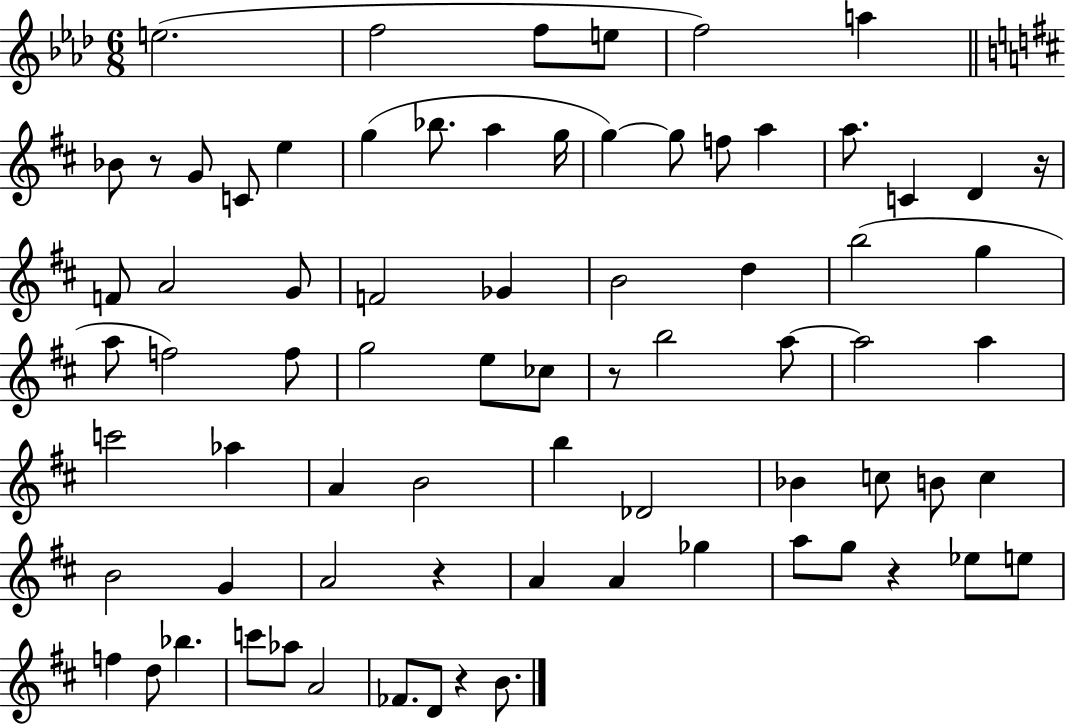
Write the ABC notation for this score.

X:1
T:
M:6/8
L:1/8
K:Ab
(=e6 | f4 f =e | f4) =a2 ||
K:D
_B z G =C e2 | (g2 _b3/2 a2 g/2 | g2-) g =f a2 | a3/2 =C2 D2 z/2 |
=F A4 G | =F4 _G2 | B4 d2 | (b4 g2 |
a =f4) =f | g4 e _c | z b4 a- | a4 a2 |
=c'4 _a2 | A2 B4 | b2 _D4 | _B2 =c =B =c2 |
B4 G2 | A4 z2 | A2 A2 _g2 | a g z2 _e =e |
=f2 d _b3 | =c' _a =A4 | _F3/2 D z2 B3/2 |]